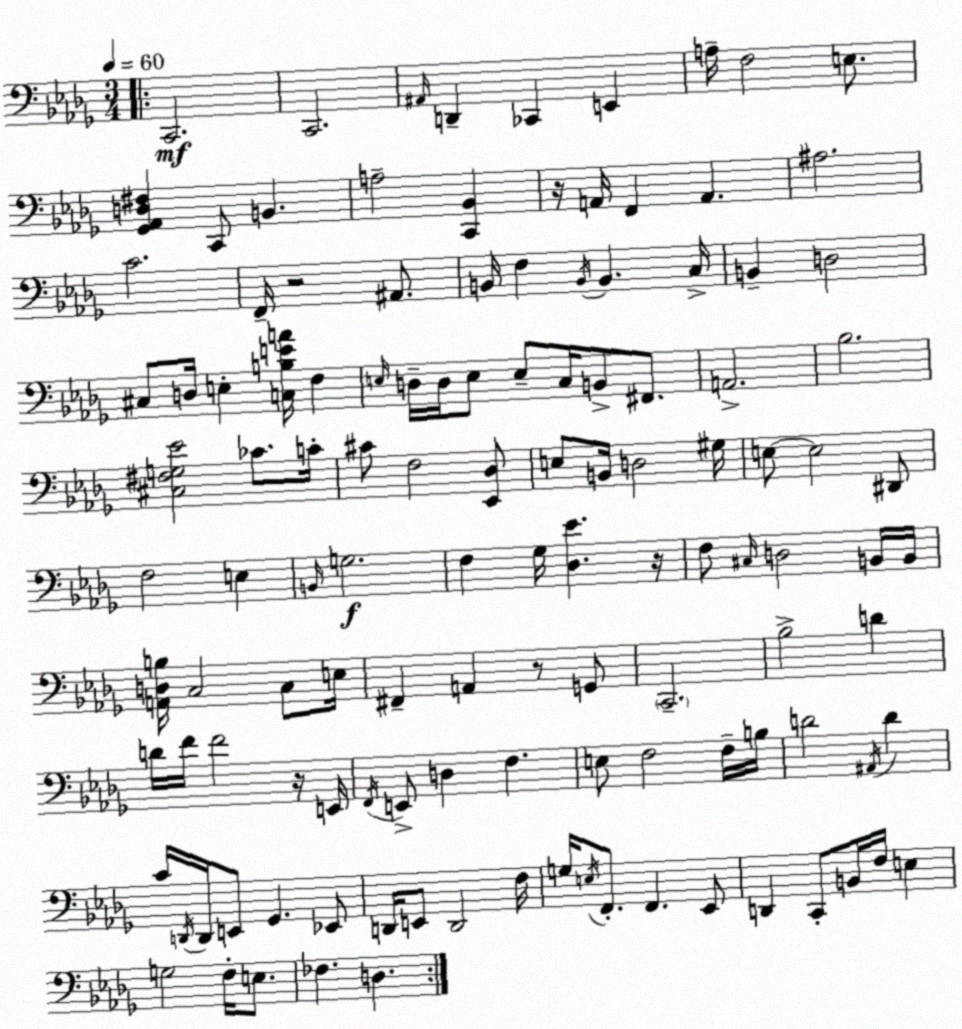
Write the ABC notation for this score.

X:1
T:
M:3/4
L:1/8
Q:1/4=60
K:Bbm clef=bass
|: !mf!C,,6 | C,,6 | {^A,,/2} !tenuto!=D,,2 _C,,2 =E,,2 | !tenuto!=A,/2 F,4 =E,3/2 |
[G,,A,,=D,^F,]2 C,, =B,,3 | !tenuto!=A,4 [C,,B,,]2 | z/2 =A,,/2 F,,2 =A,,3 | ^A,6 |
C6 | !tenuto!F,,/2 z4 ^A,,3/2 | =B,,/2 F,2 {/=B,,/2} =B,,3 !accent!C,/2 | !tenuto!=B,,2 =D,4 |
^C, =D,/2 .=E,2 [=C,=B,=E=A]/2 F,2 | {=E,/2} !tenuto!=D,/2 =D,/2 =E, !tenuto!=E, C,/2 !accent!=B,, ^F,,3/2 | !accent!=A,,6 | B,6 |
[^C,^F,=G,E]4 _C3/2 .=C/2 | ^C F,4 [E,,D,] | =E, =B,,/2 =D,4 ^G,/2 | =E,- =E,4 ^D,, |
F,4 =E,2 | {=B,,/2} !f!=G,6 | F,2 G,/2 [D,E]3 z/2 | F, {^C,/2} =D,4 =B,,/2 =B,,/2 |
[=A,,=D,=B,]/2 C,4 C, =E,/2 | !tenuto!^F,,2 =A,,2 z =G,, | !tenuto!C,,6 | !accent!B,4 =D2 |
=D/2 F/2 F4 z/2 =E,,/2 | {/F,,/2} !accent!=E,, =D,2 F,3 | =E, F,4 !tenuto!F,/2 =B,/2 | =D4 {/^A,,/2} =D2 |
C/2 {/=D,,/2} =D,,/2 =E,, G,,3 _E,, | =D,,/2 =E,, =D,,4 F,/2 | =G,/2 {/=E,/2} .F,,3/2 F,,3 _E,, | =D,,2 .C,, =B,,/2 F,/2 =E,2 |
=G,4 .F,/2 =E,3/2 | _F,3 =D,3 :|